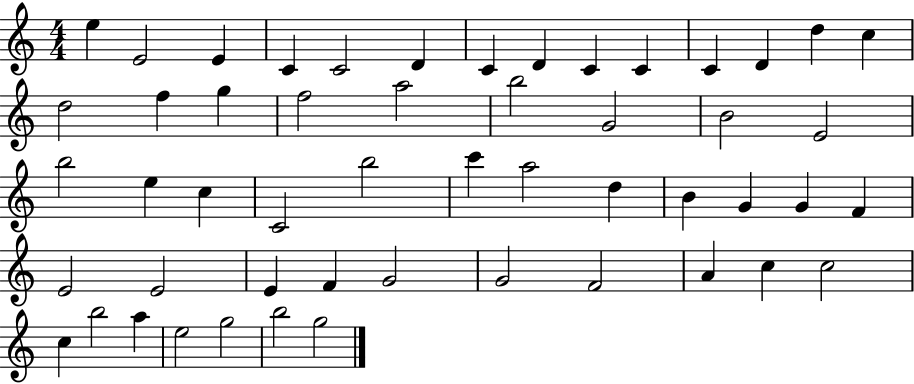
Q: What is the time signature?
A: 4/4